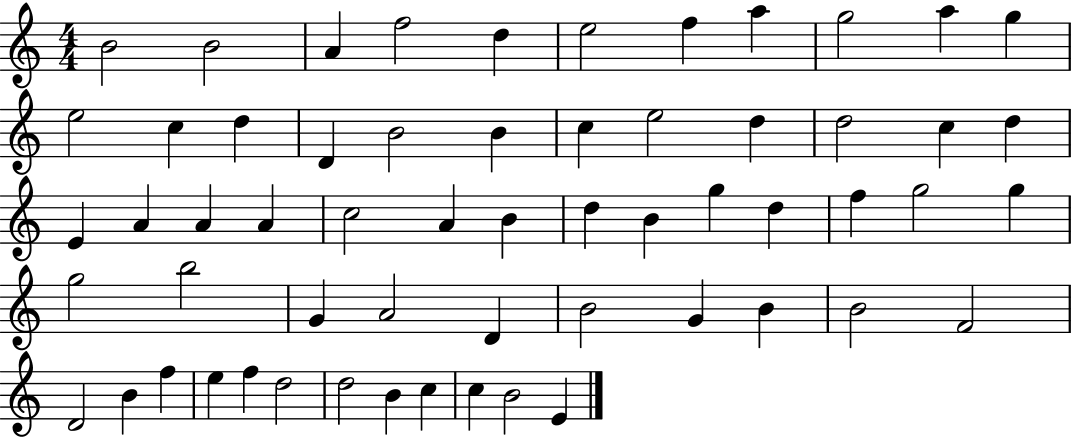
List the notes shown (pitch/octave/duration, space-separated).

B4/h B4/h A4/q F5/h D5/q E5/h F5/q A5/q G5/h A5/q G5/q E5/h C5/q D5/q D4/q B4/h B4/q C5/q E5/h D5/q D5/h C5/q D5/q E4/q A4/q A4/q A4/q C5/h A4/q B4/q D5/q B4/q G5/q D5/q F5/q G5/h G5/q G5/h B5/h G4/q A4/h D4/q B4/h G4/q B4/q B4/h F4/h D4/h B4/q F5/q E5/q F5/q D5/h D5/h B4/q C5/q C5/q B4/h E4/q